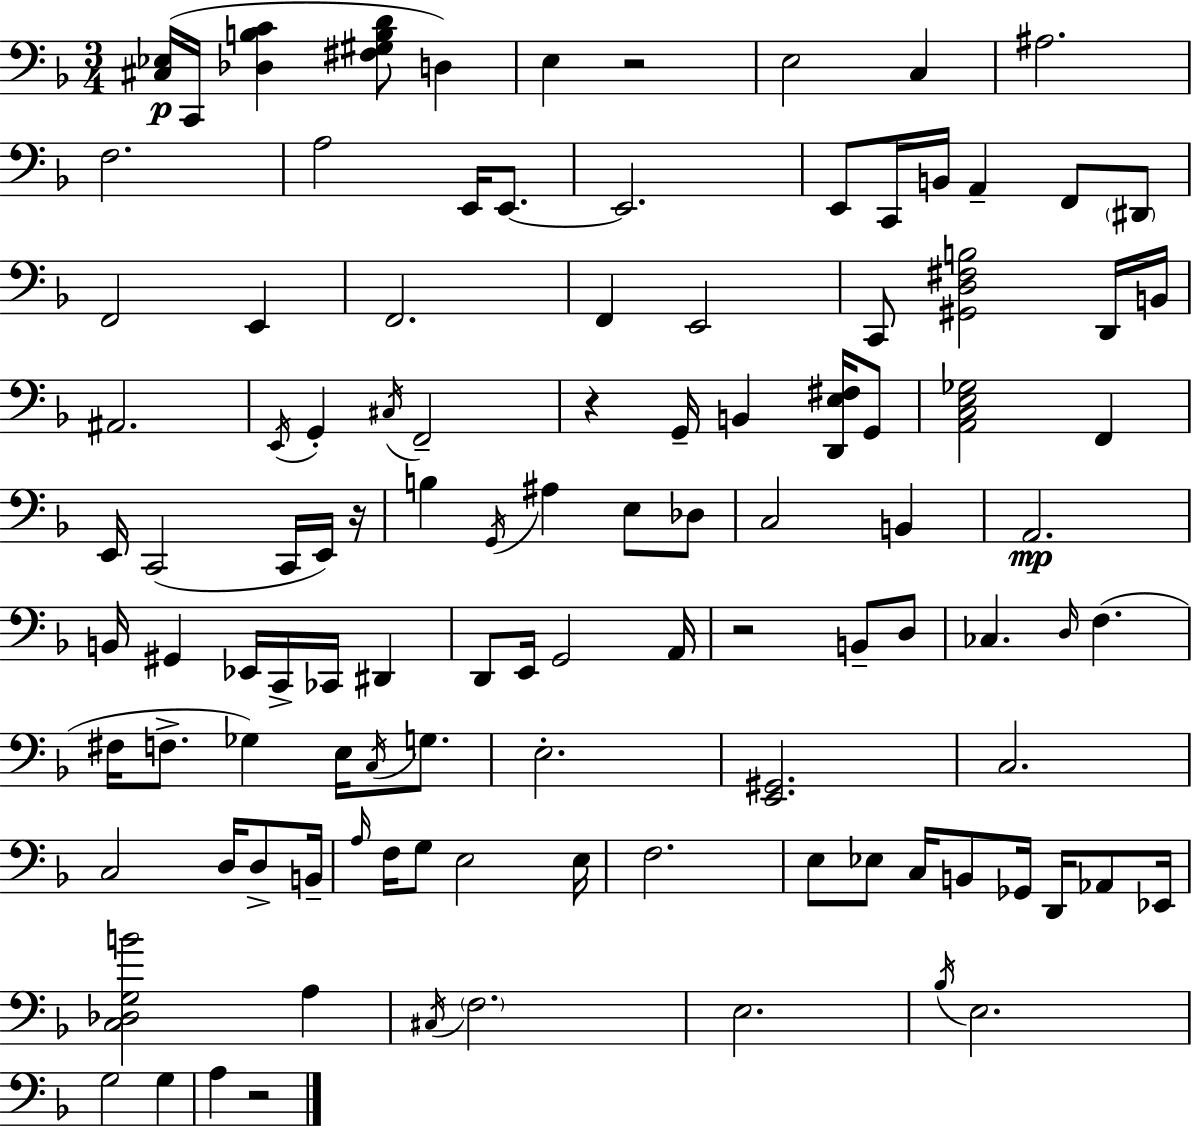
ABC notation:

X:1
T:
M:3/4
L:1/8
K:F clef=bass
(!p![^C,_E,]/2 =C,,/2 [_D,=B,=C]2 [^F,^G,=B,=D] =D,2) | E,2 z4 | E,4 C,2 | ^A,6 |
F,6 | A,4 E,,/2 E,,3/2- | E,,6 | E,, C,,/2 =B,,/2 !tenuto!A,,2 F,, ^D,, |
F,,4 E,,2 | F,,6 | F,,2 E,,4 | C,, [^G,,D,^F,=B,]4 D,,/2 =B,,/2 |
^A,,6 | {/E,,/2} .G,,2 {/^C,/2} !tenuto!F,,4 | z2 !tenuto!G,,/2 =B,,2 [D,,E,^F,]/2 G,, | [A,,C,E,_G,]4 F,,2 |
E,,/2 (C,,4 C,,/2 E,,/2) z/2 | =B,2 {/G,,/2} ^A,2 E, _D, | C,4 =B,,2 | !mp!A,,6 |
=B,,/2 ^G,,2 _E,,/2 !accent!C,,/2 _C,,/2 ^D,,2 | D,, E,,/2 G,,4 A,,/2 | z4 !tenuto!=B,, D, | _C,3 {D,/2} (F,3 |
^F,/2 !accent!=F,3/2 _G,2) E,/2 {/C,/2} =G,3/2 | .E,6 | [E,,^G,,]6 | C,6 |
C,4 D,/2 !accent!D, !tenuto!=B,,/2 | {A,/2} F,/2 G, E,4 E,/2 | F,6 | E, _E, C,/2 =B,, _G,,/2 D,,/2 _A,, _E,,/2 |
[C,_D,G,=B]4 A,2 | {/^C,/2} F,6 | E,6 | {/B,/2} E,6 |
G,4 G,2 | A,2 z4 |]